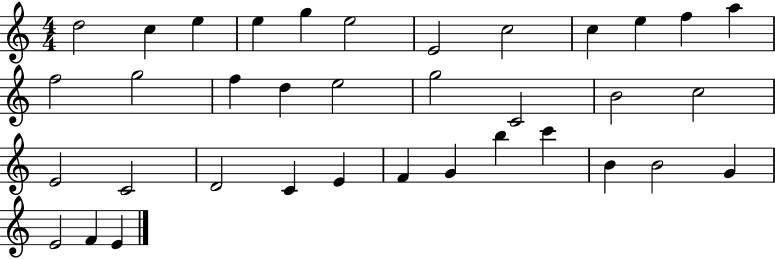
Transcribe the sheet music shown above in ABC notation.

X:1
T:
M:4/4
L:1/8
K:C
d4 c2 e2 | e2 g2 e4 | E4 c4 | c2 e2 f2 a2 |
f4 g4 | f2 d2 e4 | g4 C4 | B4 c4 |
E4 C4 | D4 C2 E2 | F2 G2 b2 c'2 | B2 B4 G2 |
E4 F2 E2 |]